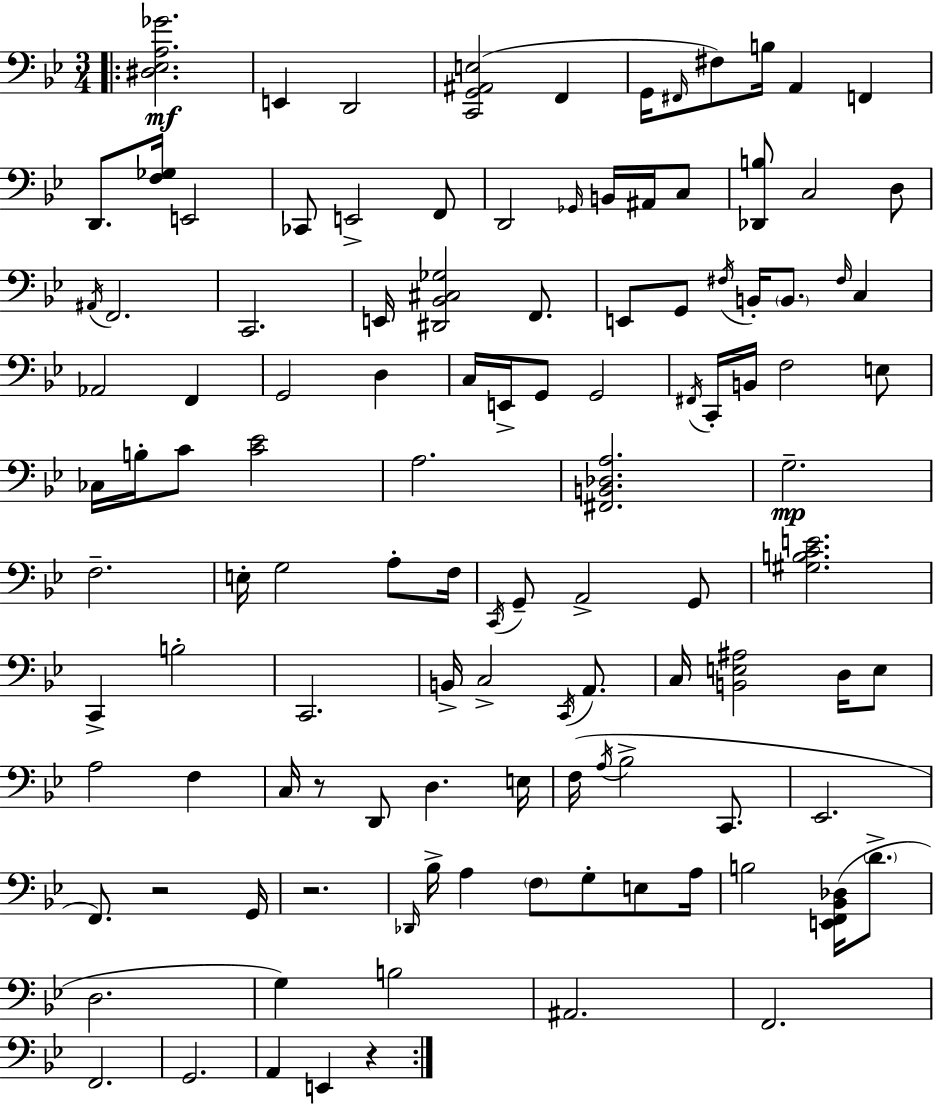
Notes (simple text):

[D#3,Eb3,A3,Gb4]/h. E2/q D2/h [C2,G2,A#2,E3]/h F2/q G2/s {F#2/s} F#3/e B3/s A2/q F2/q D2/e. [F3,Gb3]/s E2/h Cb2/e E2/h F2/e D2/h {Gb2/s} B2/s A#2/s C3/e [Db2,B3]/e C3/h D3/e {A#2/s} F2/h. C2/h. E2/s [D#2,Bb2,C#3,Gb3]/h F2/e. E2/e G2/e {F#3/s} B2/s B2/e. {F#3/s} C3/q Ab2/h F2/q G2/h D3/q C3/s E2/s G2/e G2/h {F#2/s} C2/s B2/s F3/h E3/e Cb3/s B3/s C4/e [C4,Eb4]/h A3/h. [F#2,B2,Db3,A3]/h. G3/h. F3/h. E3/s G3/h A3/e F3/s {C2/s} G2/e A2/h G2/e [G#3,B3,C4,E4]/h. C2/q B3/h C2/h. B2/s C3/h {C2/s} A2/e. C3/s [B2,E3,A#3]/h D3/s E3/e A3/h F3/q C3/s R/e D2/e D3/q. E3/s F3/s {A3/s} Bb3/h C2/e. Eb2/h. F2/e. R/h G2/s R/h. {Db2/s} Bb3/s A3/q F3/e G3/e E3/e A3/s B3/h [E2,F2,Bb2,Db3]/s D4/e. D3/h. G3/q B3/h A#2/h. F2/h. F2/h. G2/h. A2/q E2/q R/q